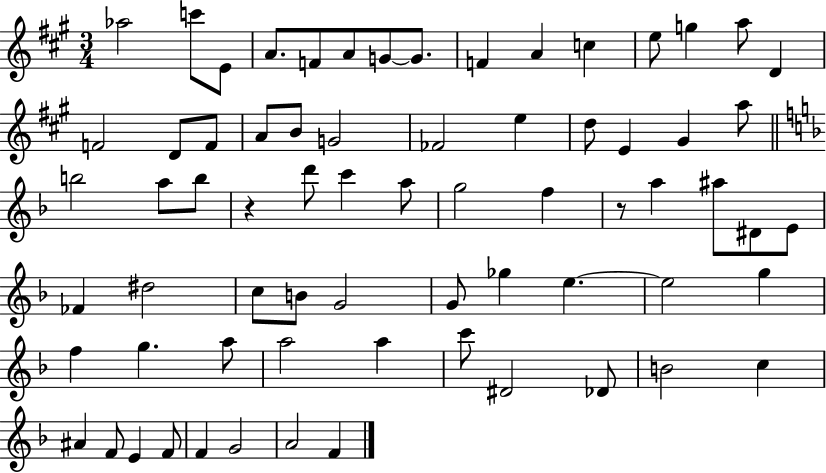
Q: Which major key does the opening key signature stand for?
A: A major